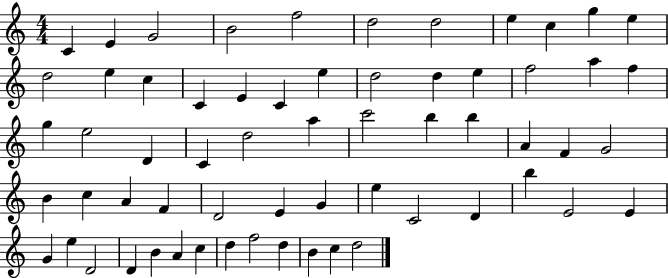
{
  \clef treble
  \numericTimeSignature
  \time 4/4
  \key c \major
  c'4 e'4 g'2 | b'2 f''2 | d''2 d''2 | e''4 c''4 g''4 e''4 | \break d''2 e''4 c''4 | c'4 e'4 c'4 e''4 | d''2 d''4 e''4 | f''2 a''4 f''4 | \break g''4 e''2 d'4 | c'4 d''2 a''4 | c'''2 b''4 b''4 | a'4 f'4 g'2 | \break b'4 c''4 a'4 f'4 | d'2 e'4 g'4 | e''4 c'2 d'4 | b''4 e'2 e'4 | \break g'4 e''4 d'2 | d'4 b'4 a'4 c''4 | d''4 f''2 d''4 | b'4 c''4 d''2 | \break \bar "|."
}